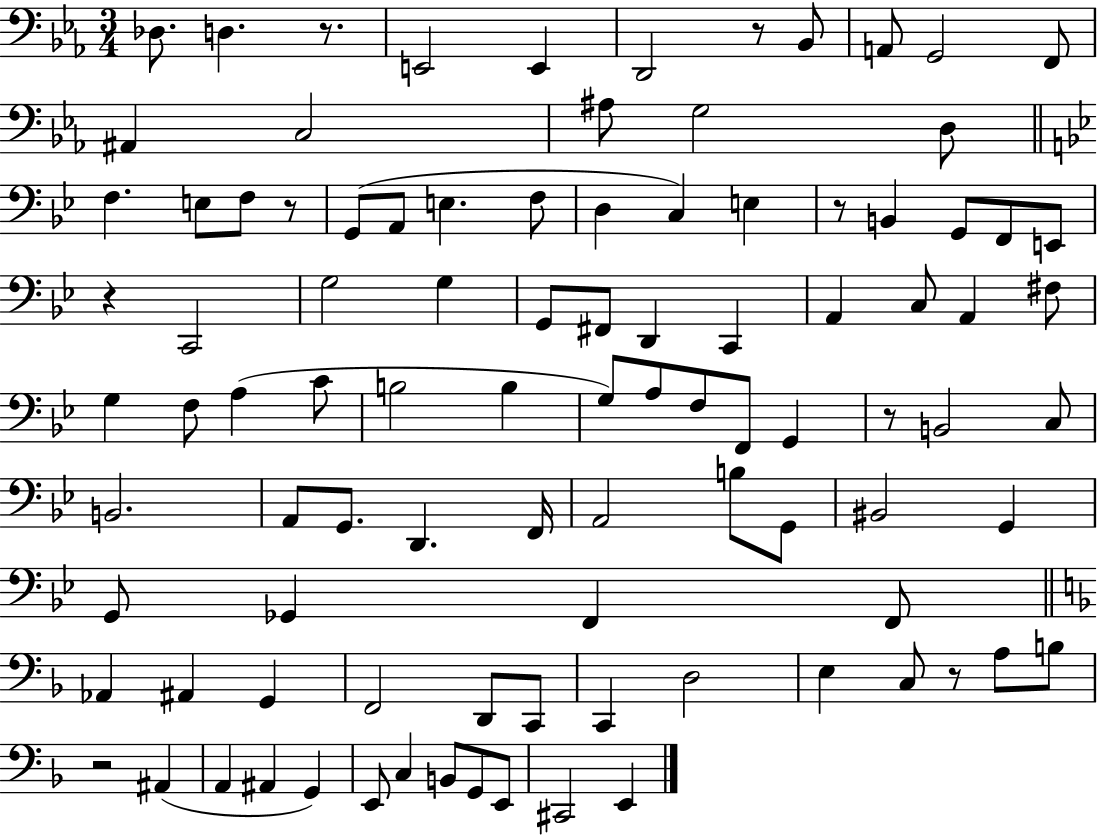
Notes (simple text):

Db3/e. D3/q. R/e. E2/h E2/q D2/h R/e Bb2/e A2/e G2/h F2/e A#2/q C3/h A#3/e G3/h D3/e F3/q. E3/e F3/e R/e G2/e A2/e E3/q. F3/e D3/q C3/q E3/q R/e B2/q G2/e F2/e E2/e R/q C2/h G3/h G3/q G2/e F#2/e D2/q C2/q A2/q C3/e A2/q F#3/e G3/q F3/e A3/q C4/e B3/h B3/q G3/e A3/e F3/e F2/e G2/q R/e B2/h C3/e B2/h. A2/e G2/e. D2/q. F2/s A2/h B3/e G2/e B#2/h G2/q G2/e Gb2/q F2/q F2/e Ab2/q A#2/q G2/q F2/h D2/e C2/e C2/q D3/h E3/q C3/e R/e A3/e B3/e R/h A#2/q A2/q A#2/q G2/q E2/e C3/q B2/e G2/e E2/e C#2/h E2/q